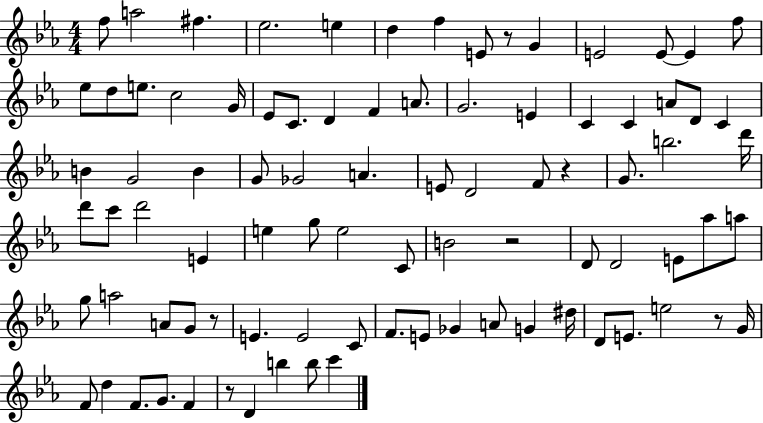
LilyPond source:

{
  \clef treble
  \numericTimeSignature
  \time 4/4
  \key ees \major
  f''8 a''2 fis''4. | ees''2. e''4 | d''4 f''4 e'8 r8 g'4 | e'2 e'8~ e'4 f''8 | \break ees''8 d''8 e''8. c''2 g'16 | ees'8 c'8. d'4 f'4 a'8. | g'2. e'4 | c'4 c'4 a'8 d'8 c'4 | \break b'4 g'2 b'4 | g'8 ges'2 a'4. | e'8 d'2 f'8 r4 | g'8. b''2. d'''16 | \break d'''8 c'''8 d'''2 e'4 | e''4 g''8 e''2 c'8 | b'2 r2 | d'8 d'2 e'8 aes''8 a''8 | \break g''8 a''2 a'8 g'8 r8 | e'4. e'2 c'8 | f'8. e'8 ges'4 a'8 g'4 dis''16 | d'8 e'8. e''2 r8 g'16 | \break f'8 d''4 f'8. g'8. f'4 | r8 d'4 b''4 b''8 c'''4 | \bar "|."
}